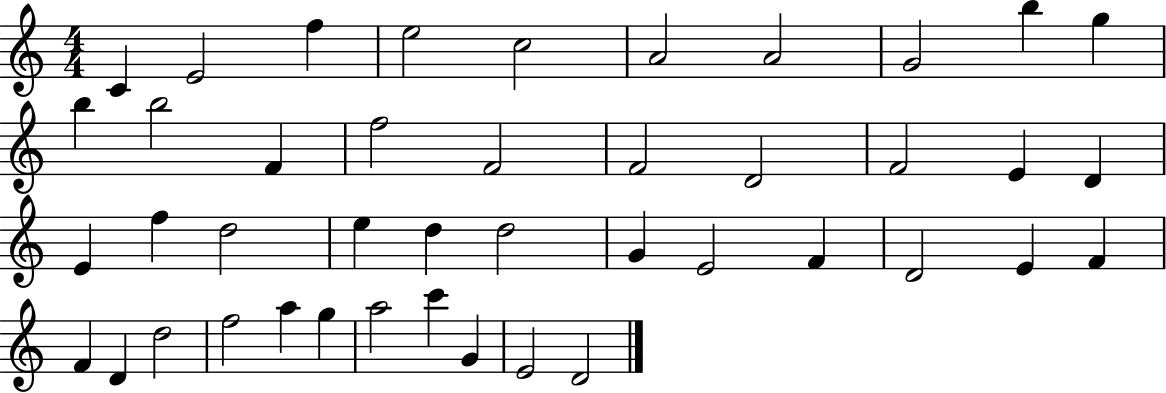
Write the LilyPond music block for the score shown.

{
  \clef treble
  \numericTimeSignature
  \time 4/4
  \key c \major
  c'4 e'2 f''4 | e''2 c''2 | a'2 a'2 | g'2 b''4 g''4 | \break b''4 b''2 f'4 | f''2 f'2 | f'2 d'2 | f'2 e'4 d'4 | \break e'4 f''4 d''2 | e''4 d''4 d''2 | g'4 e'2 f'4 | d'2 e'4 f'4 | \break f'4 d'4 d''2 | f''2 a''4 g''4 | a''2 c'''4 g'4 | e'2 d'2 | \break \bar "|."
}